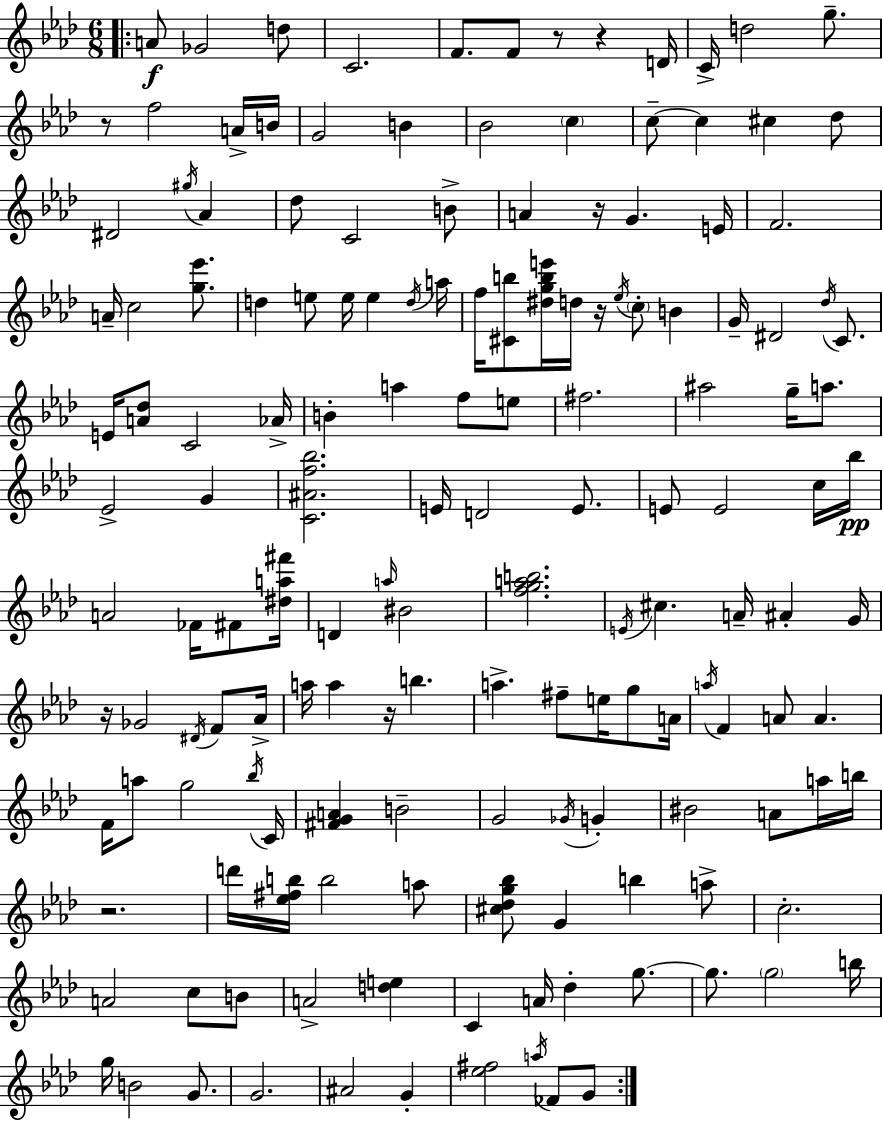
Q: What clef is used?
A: treble